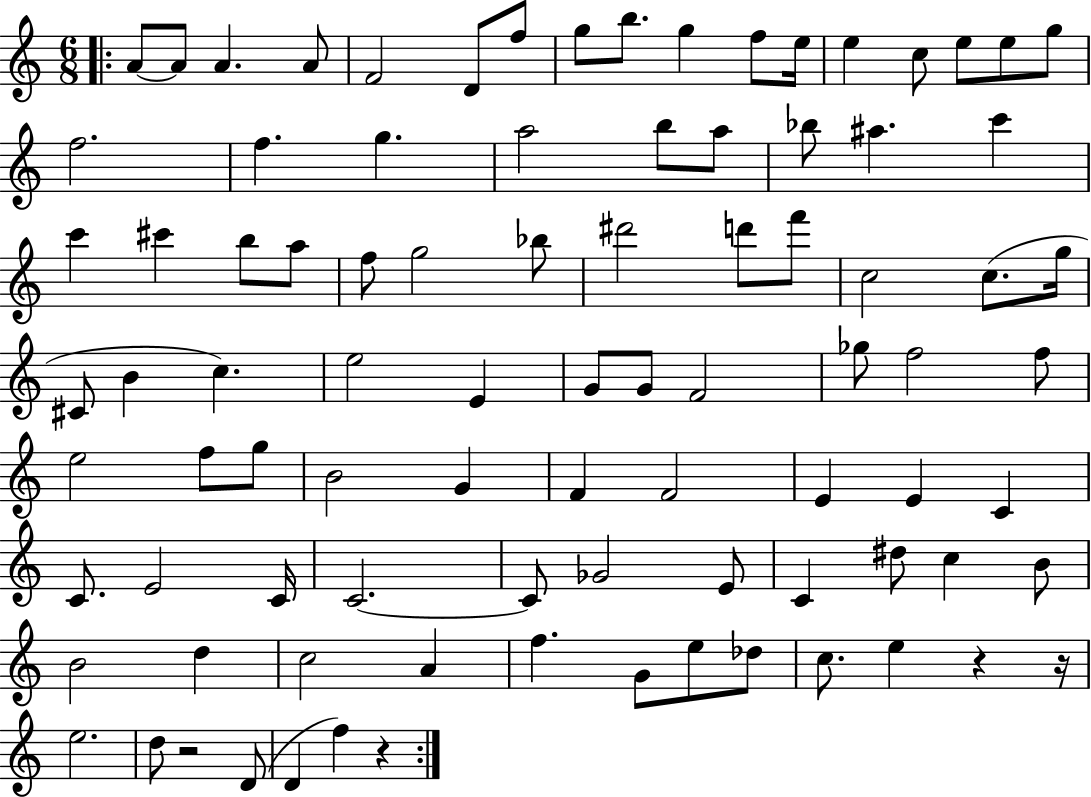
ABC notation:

X:1
T:
M:6/8
L:1/8
K:C
|: A- A A3 A | F4 D f | g b3/2 g2 f e/2 | e2 c e e g |
f6 | f3 g3 | a4 b a | _b ^a3 c'2 |
c'2 ^c'2 b a | f g4 _b | ^d'4 =d' f' | c4 (c3/2 g/2 |
^C B2 =c3) | e4 E2 | G G F4 | _g f4 f |
e4 f g | B4 G2 | F2 F4 | E2 E2 C2 |
C3/2 E4 C/2 | C6- | C _G4 E | C2 ^d c2 B |
B4 d2 | c4 A2 | f3 G e _d | c3/2 e2 z2 z/2 |
e6 | d z4 (D | D2 f2) z2 :|